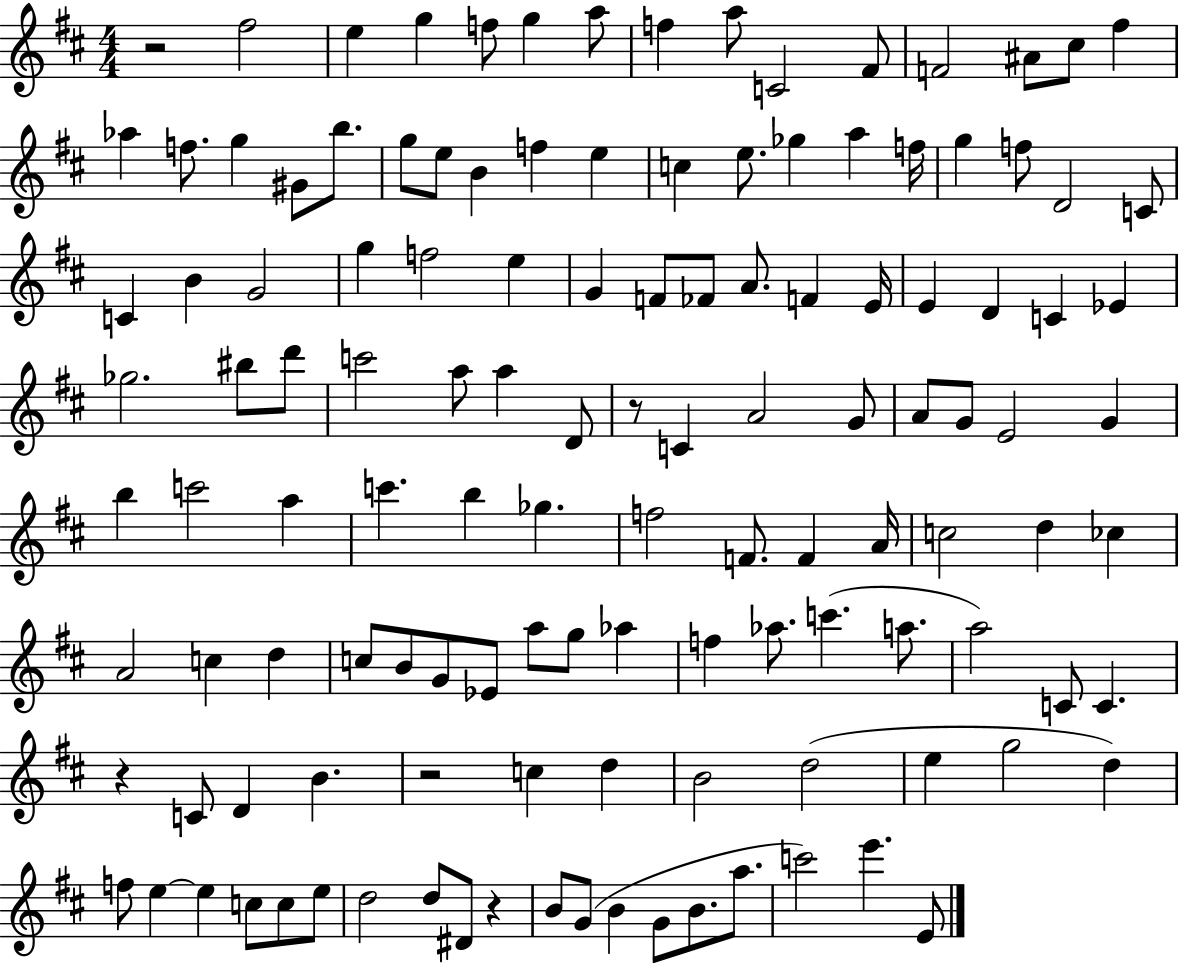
X:1
T:
M:4/4
L:1/8
K:D
z4 f4 | e2 g2 =f g2 a | =f2 a =C4 ^F | =F4 ^A c ^f2 |
_a2 =f3/2 g2 ^G b3/2 | g e B2 =f2 e2 | =c2 e3/2 _g2 a2 =f/2 | g2 =f D4 =C |
=C2 B2 G4 | g2 =f4 e2 | G2 =F _F A3/2 =F2 E/2 | E2 D2 =C2 _E2 |
_g6 ^b d' | =c'4 a a2 D | z =C2 A4 G | A G E4 G2 |
b2 =c'4 a2 | =c'3 b2 _g3 | =f4 =F3/2 =F2 A/2 | =c4 d2 _c2 |
A4 =c2 d2 | =c B G _E a g _a2 | =f2 _a3/2 (=c'3 =a3/2 | a4) =C =C3 |
z2 =C D2 B3 | z4 =c2 d2 | B4 (d4 | e2 g4 d2) |
=f e2- e2 =c =c e | d4 d ^D z2 | B (G B2 G B3/2 a3/2 | =c'4) e'3 E |]